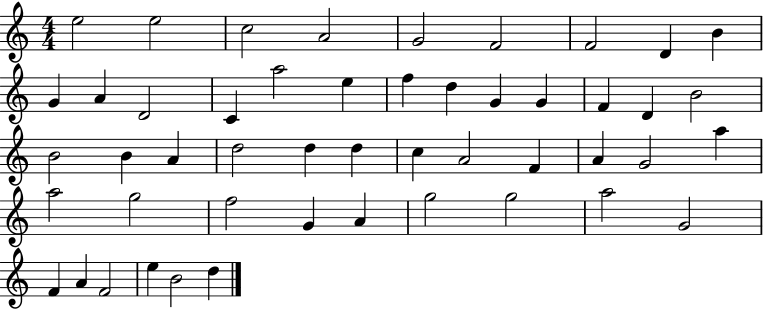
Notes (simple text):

E5/h E5/h C5/h A4/h G4/h F4/h F4/h D4/q B4/q G4/q A4/q D4/h C4/q A5/h E5/q F5/q D5/q G4/q G4/q F4/q D4/q B4/h B4/h B4/q A4/q D5/h D5/q D5/q C5/q A4/h F4/q A4/q G4/h A5/q A5/h G5/h F5/h G4/q A4/q G5/h G5/h A5/h G4/h F4/q A4/q F4/h E5/q B4/h D5/q